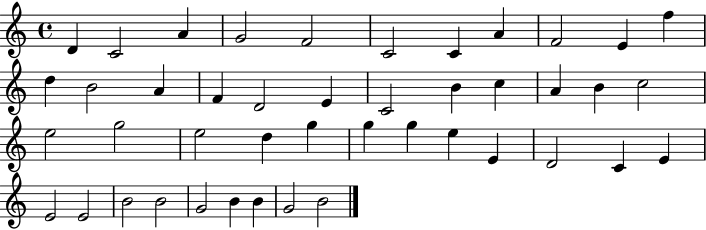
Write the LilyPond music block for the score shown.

{
  \clef treble
  \time 4/4
  \defaultTimeSignature
  \key c \major
  d'4 c'2 a'4 | g'2 f'2 | c'2 c'4 a'4 | f'2 e'4 f''4 | \break d''4 b'2 a'4 | f'4 d'2 e'4 | c'2 b'4 c''4 | a'4 b'4 c''2 | \break e''2 g''2 | e''2 d''4 g''4 | g''4 g''4 e''4 e'4 | d'2 c'4 e'4 | \break e'2 e'2 | b'2 b'2 | g'2 b'4 b'4 | g'2 b'2 | \break \bar "|."
}